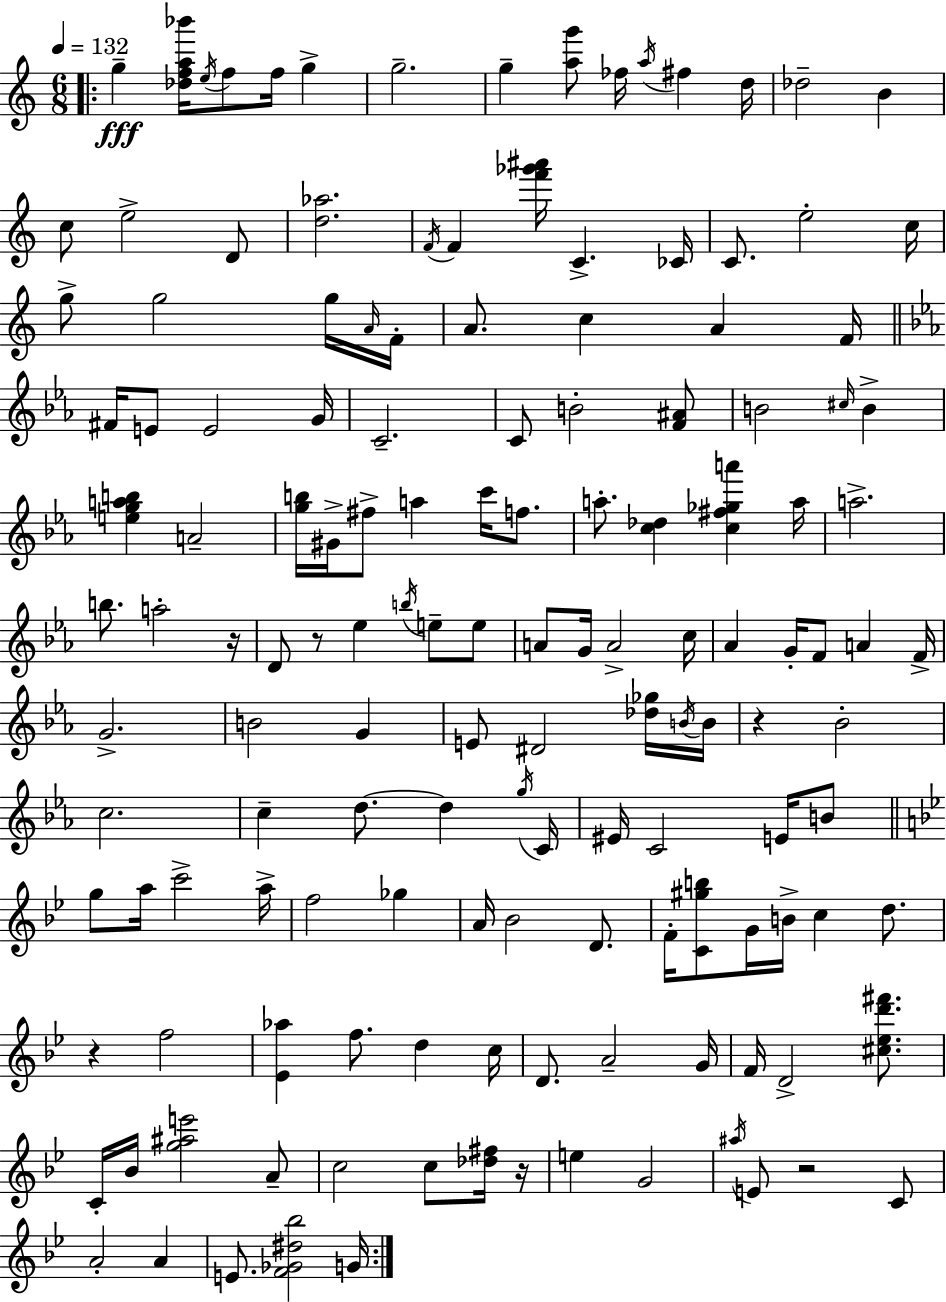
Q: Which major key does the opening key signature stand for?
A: C major